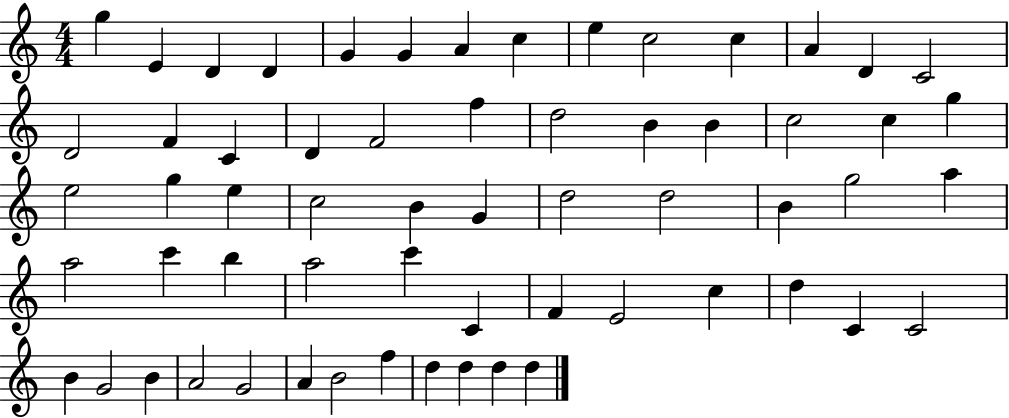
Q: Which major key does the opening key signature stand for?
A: C major